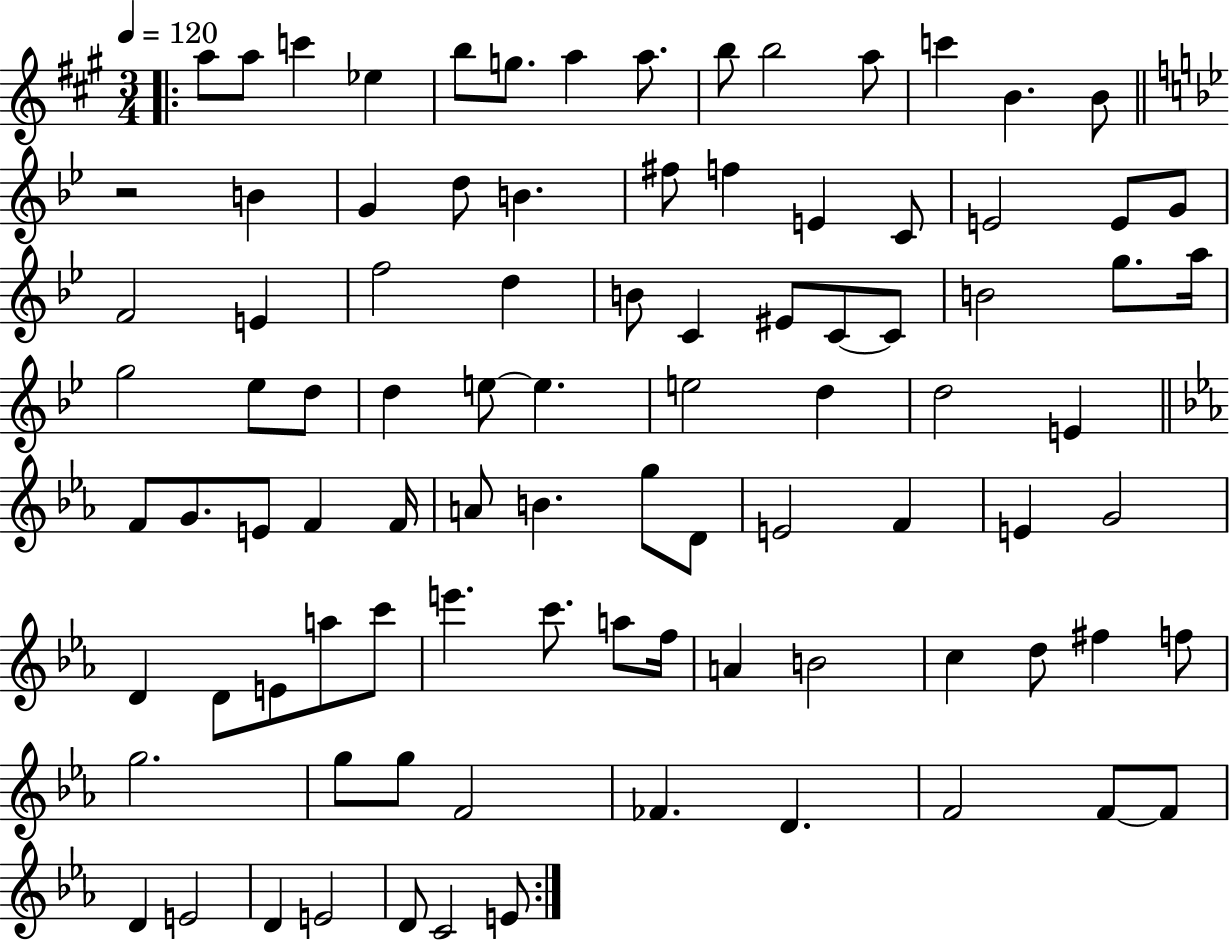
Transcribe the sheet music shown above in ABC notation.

X:1
T:
M:3/4
L:1/8
Q:1/4=120
K:A
|: a a =c'2 _e2 | b =g3/2 a2 a3/2 | b b4 a | =c'2 B3 B ||
K:Gm
z4 =B2 | G2 d =B3 | ^f =f2 =E2 C | =E4 =E G |
F4 =E2 | f4 d2 | =B C2 ^E C- C | =B4 g3/2 a/2 |
g4 e d | d2 =e- =e3 | =e4 d2 | d4 =E2 ||
K:Cm
F G3/2 =E F2 F/2 | =A =B3 g D | =E4 F2 | =E2 G4 |
D2 D =E =a c' | =e'3 c'3/2 =a f/2 | =A2 =B4 | c2 d ^f2 =f |
g6 | g g F4 | _F3 D3 | F4 F- F |
D2 =E4 | D2 =E4 | D C4 =E :|